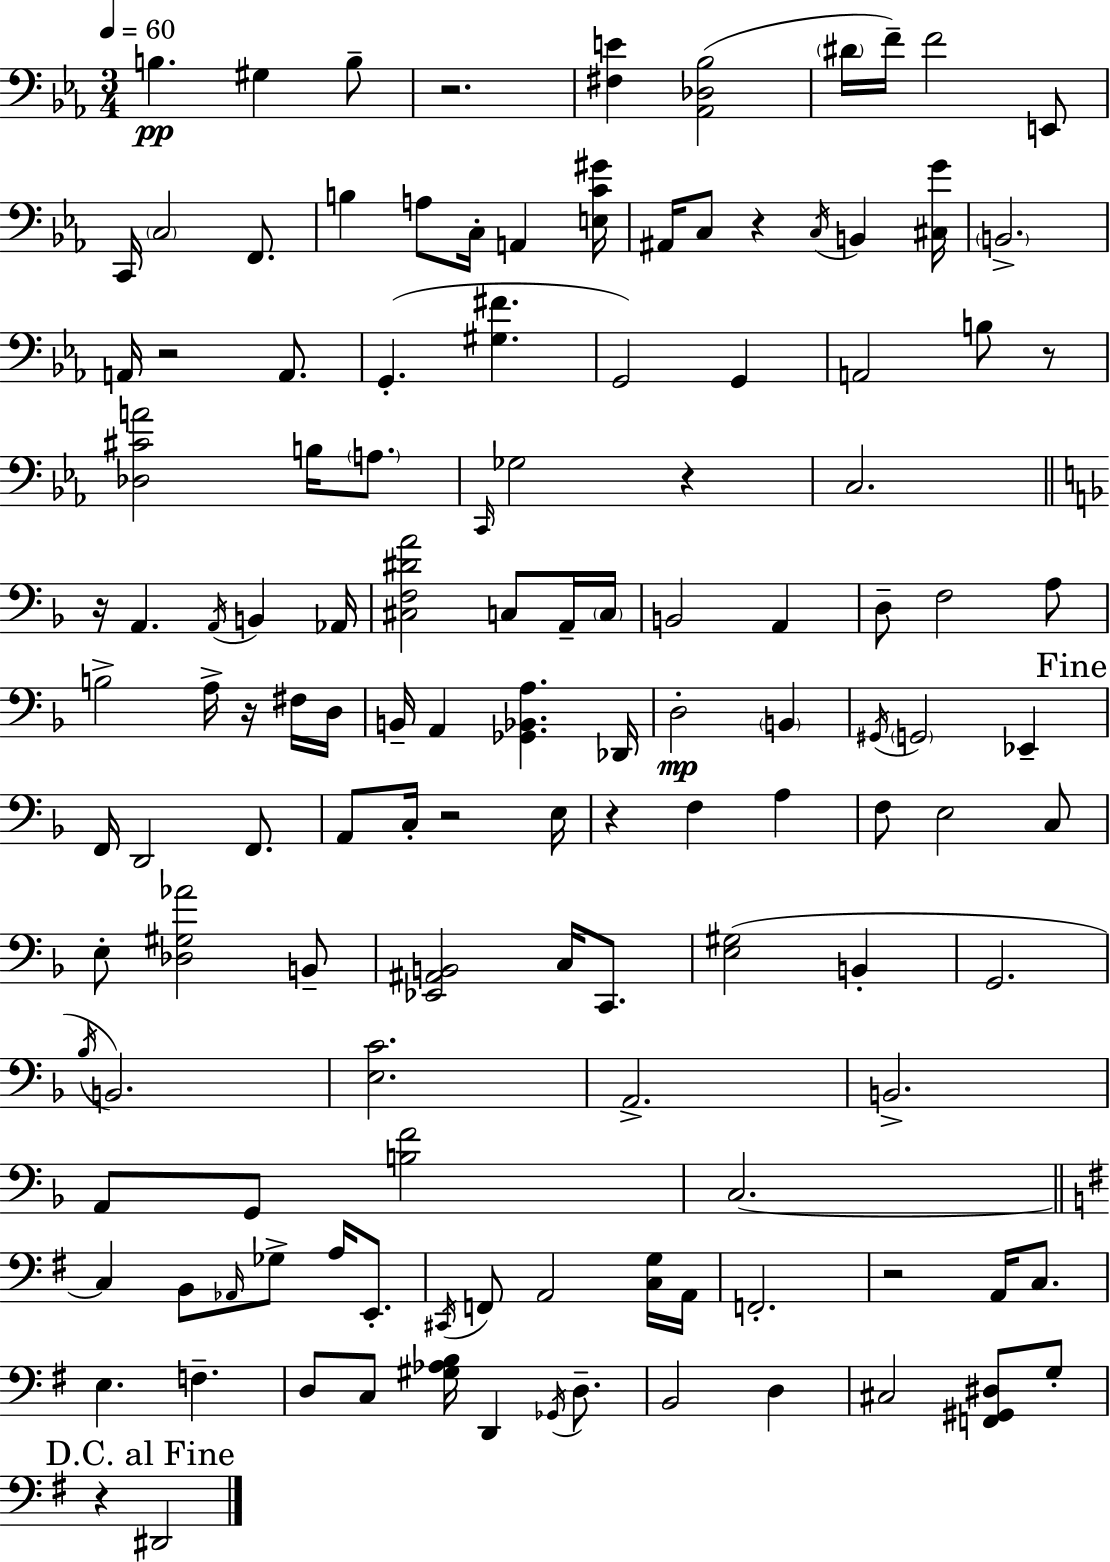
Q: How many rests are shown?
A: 11